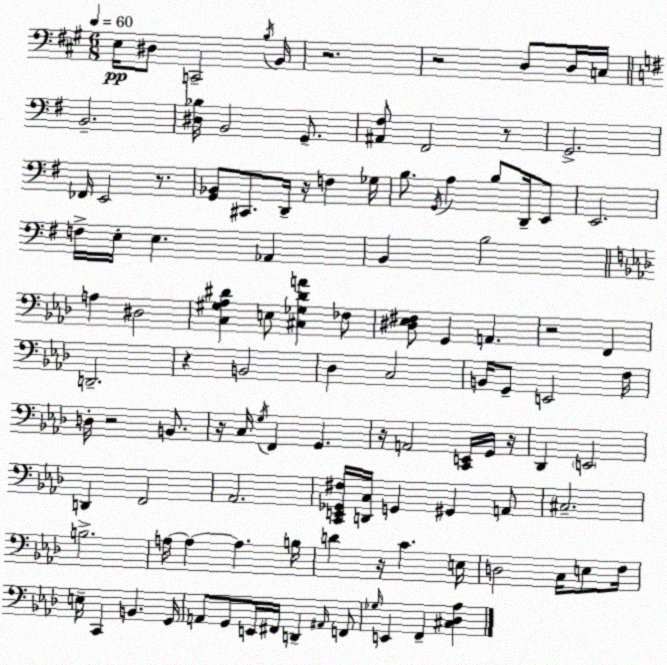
X:1
T:
M:6/8
L:1/8
Q:1/4=60
K:A clef=bass
!pp!E,/2 ^D, !tenuto!=C,,4 {/B,/2} B,,/2 | z6 | z4 D, D,/2 =C,/2 ||
K:Em clef=bass
!tenuto!B,,6 | [^D,_B,]/2 =B,,4 !tenuto!G,,3/2 | [^A,,F,] F,,4 z | !accent!G,,6 |
_F,,/2 E,,4 z3/2 | [G,,_B,,] ^C,,3/2 !tenuto!D,,/2 z/2 =F,2 _G,/2 | B,3/2 {/G,,/2} A,2 B, !tenuto!D,,/2 E,, | E,,6 |
!accent!=F,/2 .E,/2 E,3 _A,,2 | B,,2 B,4 ||
K:Ab clef=bass
=A,2 ^D,4 | [C,^G,A,^D]2 =E, [^C,_G,^D=A]2 _F, | [^D,E,^F,] G,,2 =A,,3 | z4 F,,2 |
!tenuto!=D,,6 | z2 =B,,4 | D,2 C,4 | =B,,/2 !tenuto!G,, =E,,4 F,/2 |
.=D,/2 z4 =B,,3/2 | z/2 C,/2 {/G,/2} F,,2 G,,3 | z/2 =A,,4 [C,,=E,,]/2 G,,/2 z/2 | D,,2 =E,,4 |
=D,,2 F,,4 | A,,6 | [C,,=E,,_G,,^F,]/2 [=D,,C,]/2 =G,,2 ^G,,2 =A,, | !tenuto!^C,6 |
!accent!=B,6 | =A,/2- =A,2- =A,3 =B,/2 | =D2 z/2 C3 =E,/2 | =D,4 C,/2 =E, F,/2 |
!tenuto!=E,/2 C,,2 =B,,3 G,,/2 | =A,, G,, =E,,/2 ^F,,/2 !tenuto!=D,,2 {^A,,/2} =F,, | {_G,/2} =E,,2 !tenuto!F,,2 [^C,D,A,]2 |]